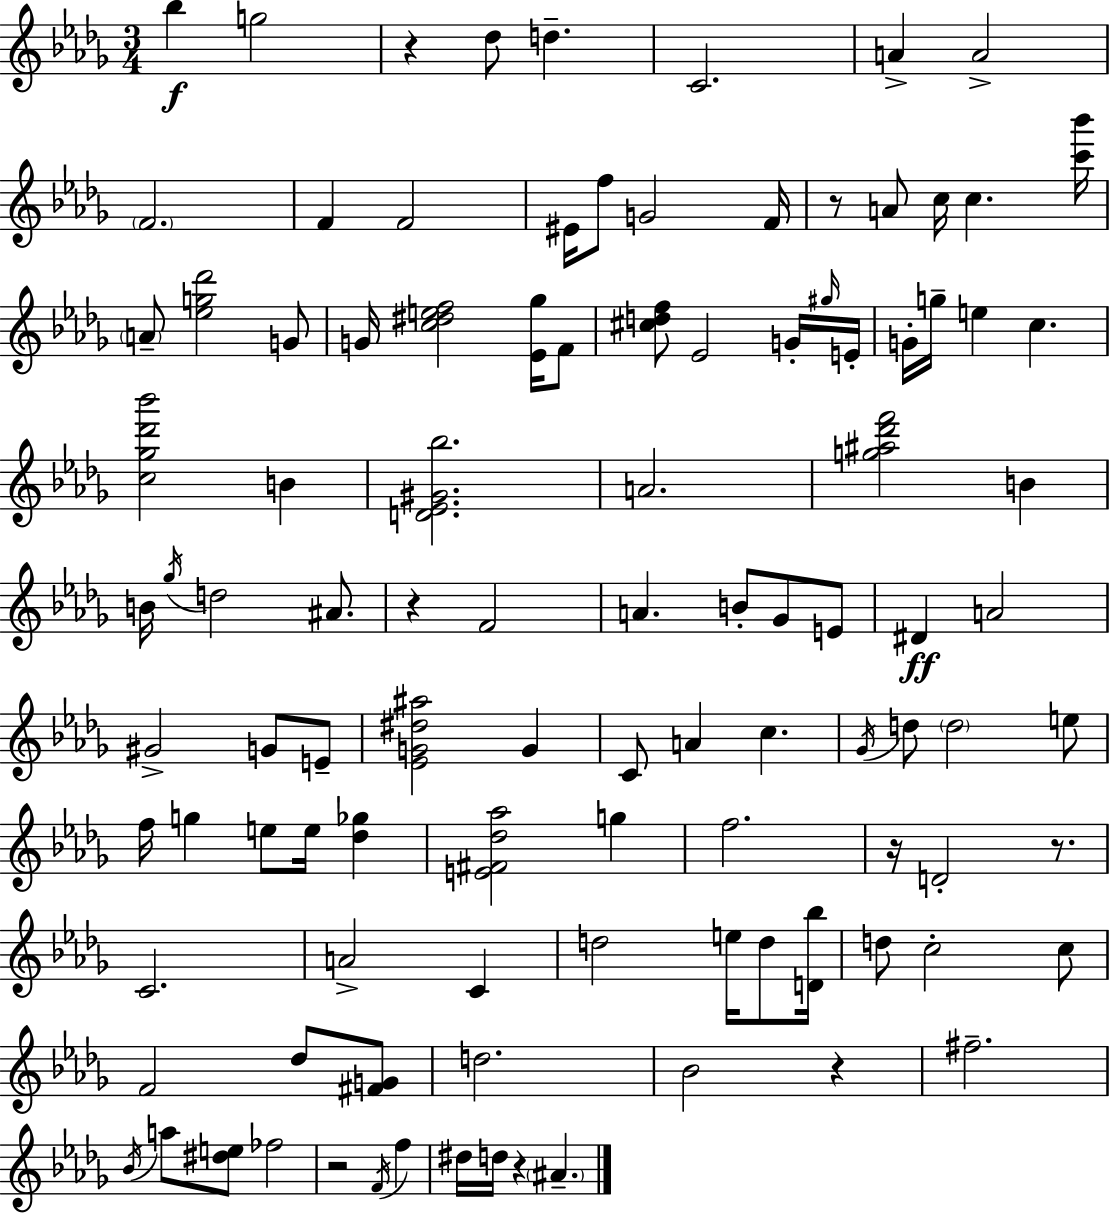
{
  \clef treble
  \numericTimeSignature
  \time 3/4
  \key bes \minor
  bes''4\f g''2 | r4 des''8 d''4.-- | c'2. | a'4-> a'2-> | \break \parenthesize f'2. | f'4 f'2 | eis'16 f''8 g'2 f'16 | r8 a'8 c''16 c''4. <c''' bes'''>16 | \break \parenthesize a'8-- <ees'' g'' des'''>2 g'8 | g'16 <c'' dis'' e'' f''>2 <ees' ges''>16 f'8 | <cis'' d'' f''>8 ees'2 g'16-. \grace { gis''16 } e'16-. | g'16-. g''16-- e''4 c''4. | \break <c'' ges'' des''' bes'''>2 b'4 | <d' ees' gis' bes''>2. | a'2. | <g'' ais'' des''' f'''>2 b'4 | \break b'16 \acciaccatura { ges''16 } d''2 ais'8. | r4 f'2 | a'4. b'8-. ges'8 e'8 | dis'4\ff a'2 | \break gis'2-> g'8 e'8-- | <ees' g' dis'' ais''>2 g'4 | c'8 a'4 c''4. | \acciaccatura { ges'16 } d''8 \parenthesize d''2 e''8 | \break f''16 g''4 e''8 e''16 <des'' ges''>4 | <e' fis' des'' aes''>2 g''4 | f''2. | r16 d'2-. r8. | \break c'2. | a'2-> c'4 | d''2 e''16 d''8 <d' bes''>16 | d''8 c''2-. c''8 | \break f'2 des''8 <fis' g'>8 | d''2. | bes'2 r4 | fis''2.-- | \break \acciaccatura { bes'16 } a''8 <dis'' e''>8 fes''2 | r2 \acciaccatura { f'16 } f''4 | dis''16 d''16 r4 \parenthesize ais'4.-- | \bar "|."
}